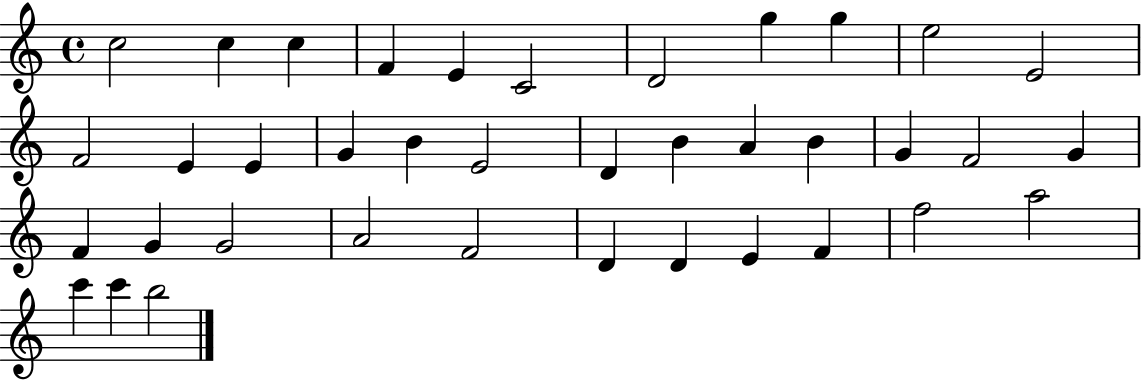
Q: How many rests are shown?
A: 0